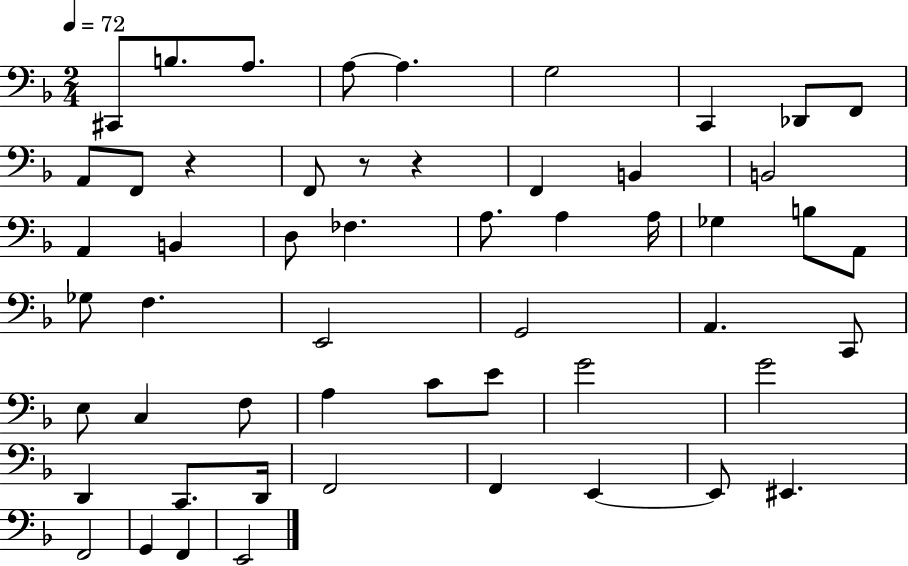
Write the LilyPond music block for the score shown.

{
  \clef bass
  \numericTimeSignature
  \time 2/4
  \key f \major
  \tempo 4 = 72
  cis,8 b8. a8. | a8~ a4. | g2 | c,4 des,8 f,8 | \break a,8 f,8 r4 | f,8 r8 r4 | f,4 b,4 | b,2 | \break a,4 b,4 | d8 fes4. | a8. a4 a16 | ges4 b8 a,8 | \break ges8 f4. | e,2 | g,2 | a,4. c,8 | \break e8 c4 f8 | a4 c'8 e'8 | g'2 | g'2 | \break d,4 c,8. d,16 | f,2 | f,4 e,4~ | e,8 eis,4. | \break f,2 | g,4 f,4 | e,2 | \bar "|."
}